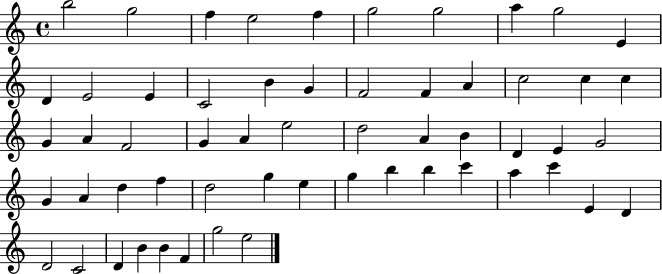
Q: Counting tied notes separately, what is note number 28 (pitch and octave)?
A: E5